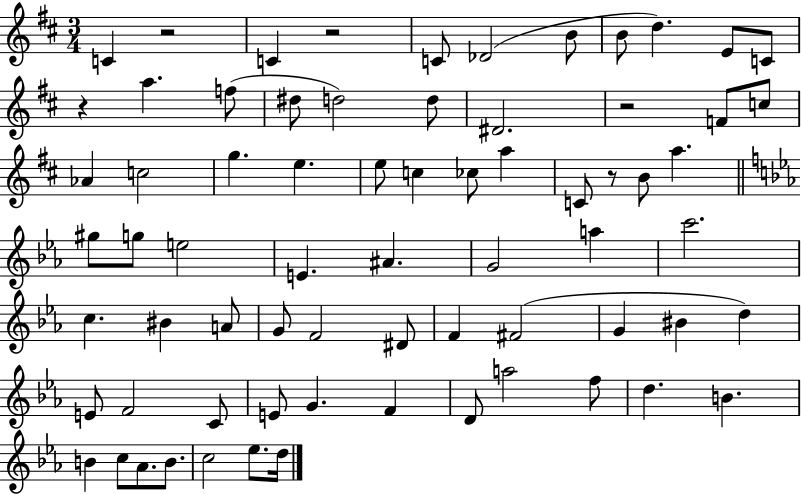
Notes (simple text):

C4/q R/h C4/q R/h C4/e Db4/h B4/e B4/e D5/q. E4/e C4/e R/q A5/q. F5/e D#5/e D5/h D5/e D#4/h. R/h F4/e C5/e Ab4/q C5/h G5/q. E5/q. E5/e C5/q Cb5/e A5/q C4/e R/e B4/e A5/q. G#5/e G5/e E5/h E4/q. A#4/q. G4/h A5/q C6/h. C5/q. B#4/q A4/e G4/e F4/h D#4/e F4/q F#4/h G4/q B#4/q D5/q E4/e F4/h C4/e E4/e G4/q. F4/q D4/e A5/h F5/e D5/q. B4/q. B4/q C5/e Ab4/e. B4/e. C5/h Eb5/e. D5/s